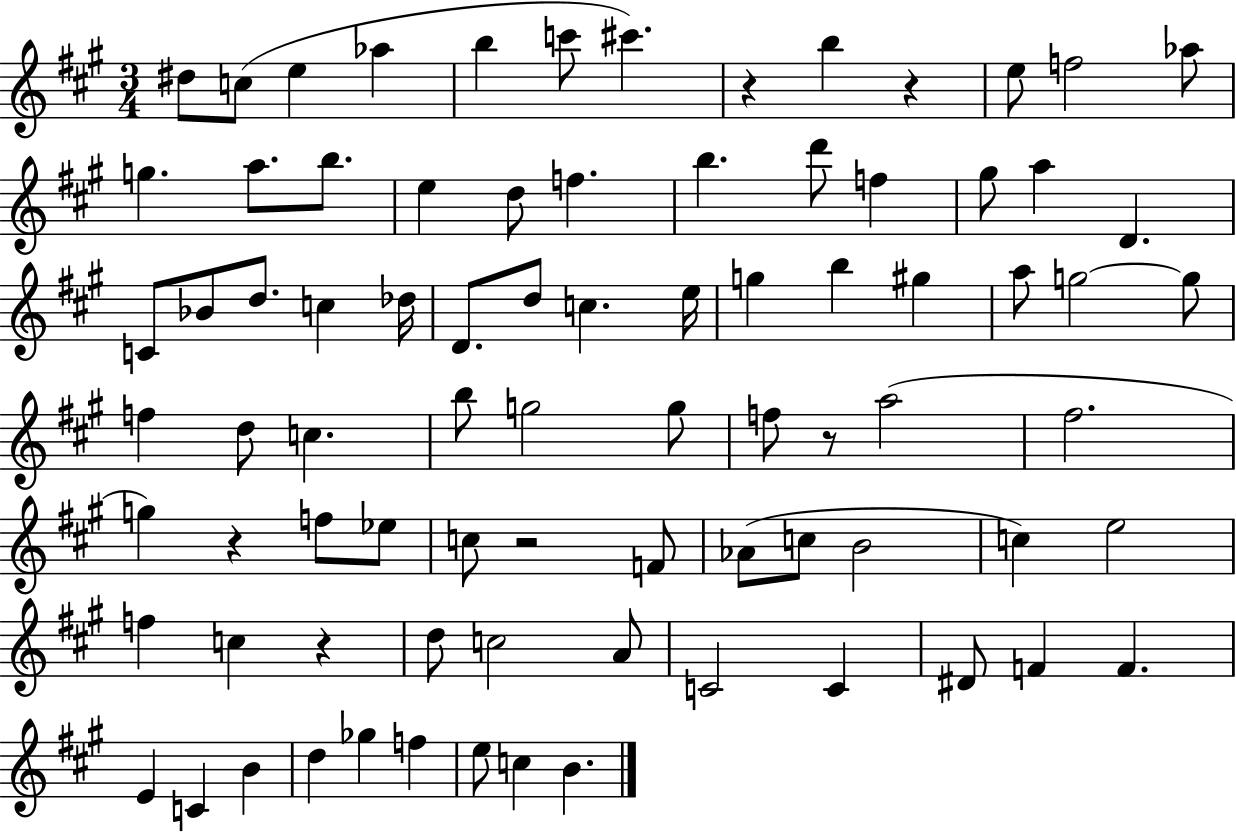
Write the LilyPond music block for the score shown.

{
  \clef treble
  \numericTimeSignature
  \time 3/4
  \key a \major
  dis''8 c''8( e''4 aes''4 | b''4 c'''8 cis'''4.) | r4 b''4 r4 | e''8 f''2 aes''8 | \break g''4. a''8. b''8. | e''4 d''8 f''4. | b''4. d'''8 f''4 | gis''8 a''4 d'4. | \break c'8 bes'8 d''8. c''4 des''16 | d'8. d''8 c''4. e''16 | g''4 b''4 gis''4 | a''8 g''2~ g''8 | \break f''4 d''8 c''4. | b''8 g''2 g''8 | f''8 r8 a''2( | fis''2. | \break g''4) r4 f''8 ees''8 | c''8 r2 f'8 | aes'8( c''8 b'2 | c''4) e''2 | \break f''4 c''4 r4 | d''8 c''2 a'8 | c'2 c'4 | dis'8 f'4 f'4. | \break e'4 c'4 b'4 | d''4 ges''4 f''4 | e''8 c''4 b'4. | \bar "|."
}